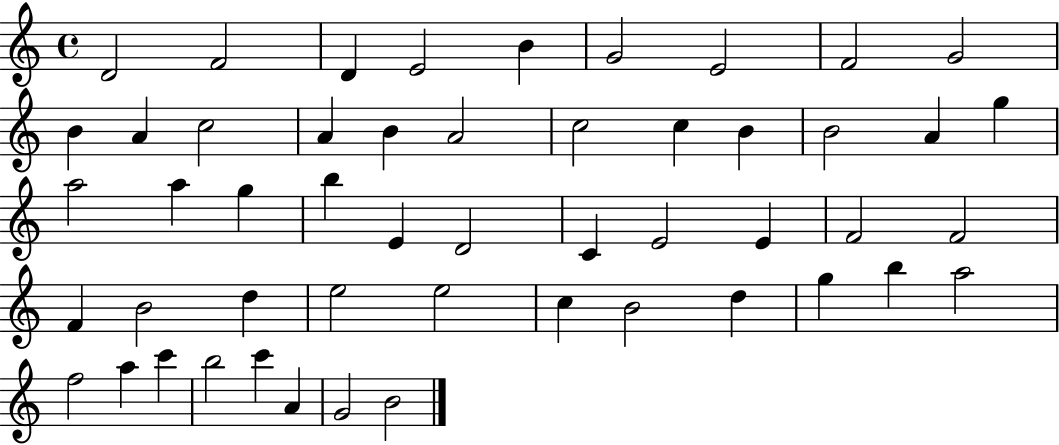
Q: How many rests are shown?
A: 0